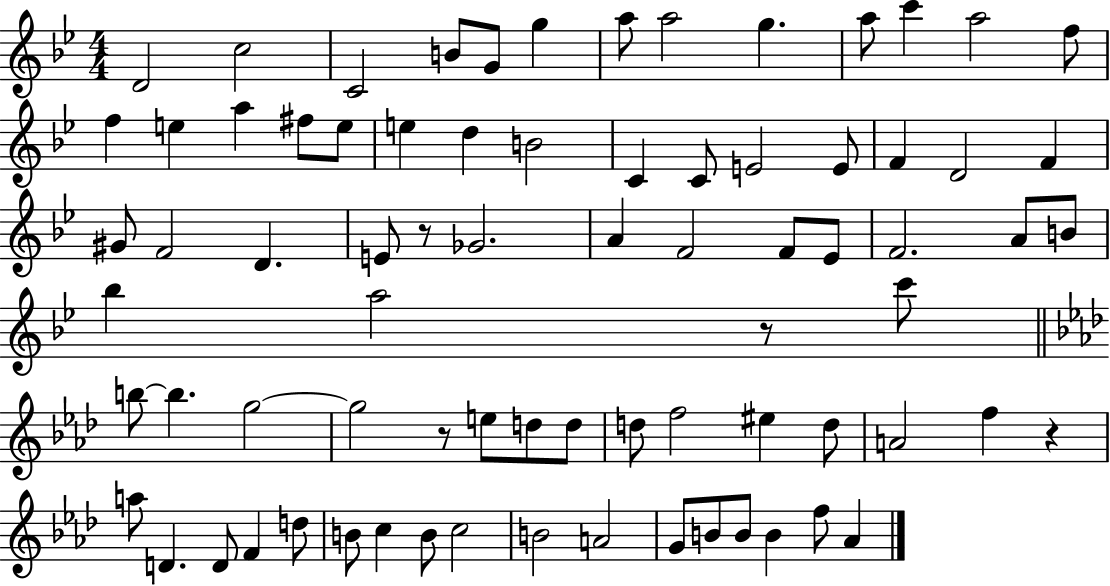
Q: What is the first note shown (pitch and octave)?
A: D4